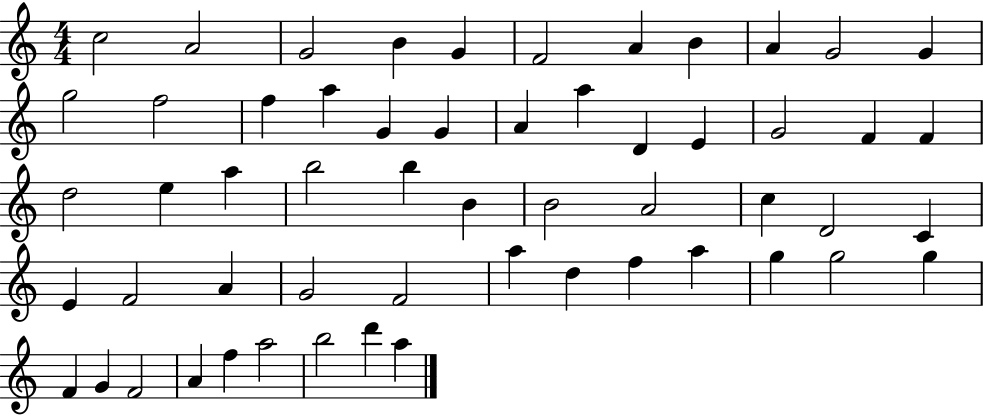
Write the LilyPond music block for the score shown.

{
  \clef treble
  \numericTimeSignature
  \time 4/4
  \key c \major
  c''2 a'2 | g'2 b'4 g'4 | f'2 a'4 b'4 | a'4 g'2 g'4 | \break g''2 f''2 | f''4 a''4 g'4 g'4 | a'4 a''4 d'4 e'4 | g'2 f'4 f'4 | \break d''2 e''4 a''4 | b''2 b''4 b'4 | b'2 a'2 | c''4 d'2 c'4 | \break e'4 f'2 a'4 | g'2 f'2 | a''4 d''4 f''4 a''4 | g''4 g''2 g''4 | \break f'4 g'4 f'2 | a'4 f''4 a''2 | b''2 d'''4 a''4 | \bar "|."
}